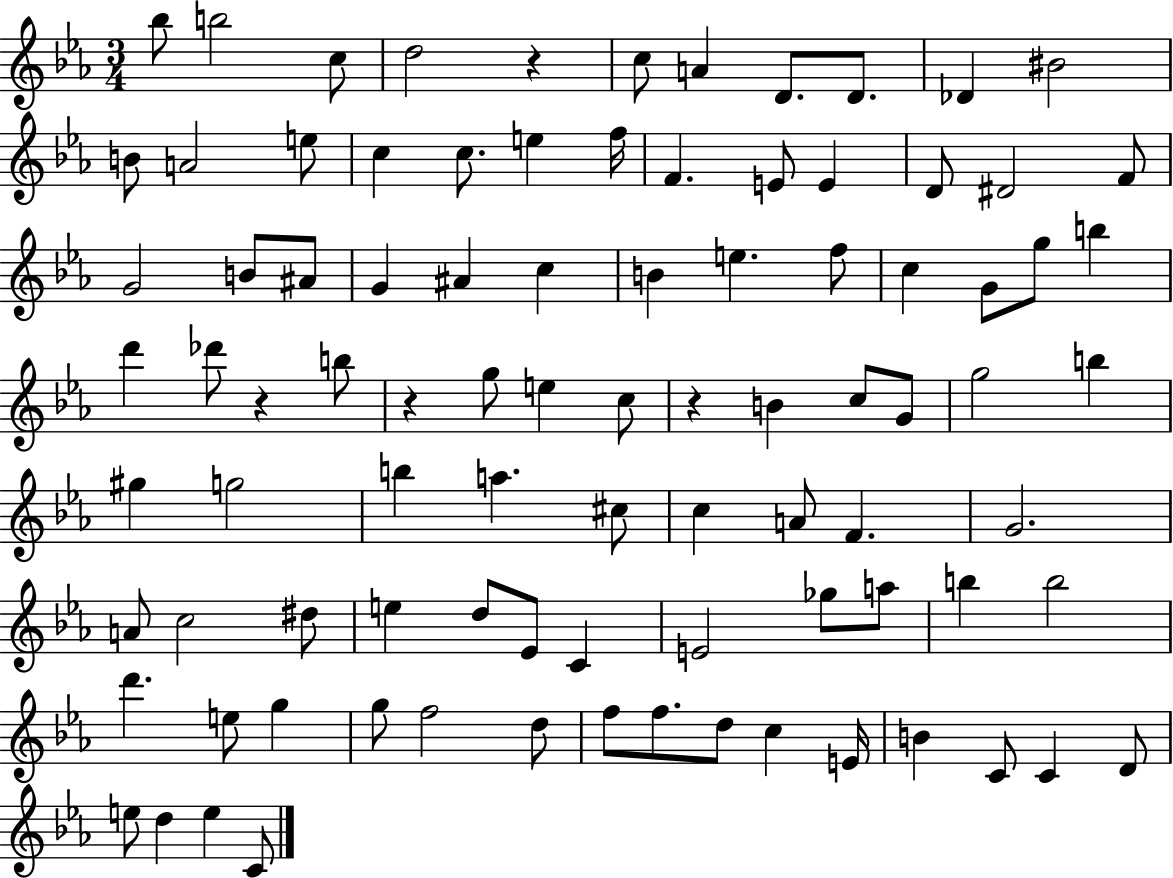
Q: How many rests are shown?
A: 4